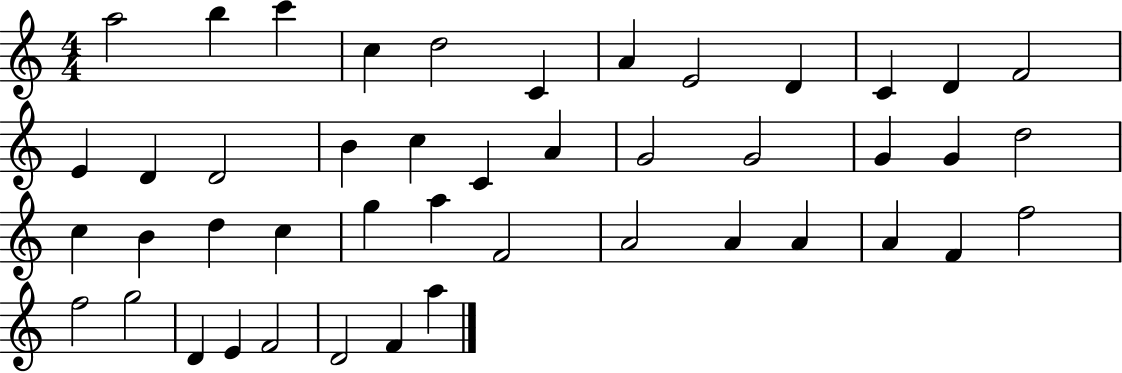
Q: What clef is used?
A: treble